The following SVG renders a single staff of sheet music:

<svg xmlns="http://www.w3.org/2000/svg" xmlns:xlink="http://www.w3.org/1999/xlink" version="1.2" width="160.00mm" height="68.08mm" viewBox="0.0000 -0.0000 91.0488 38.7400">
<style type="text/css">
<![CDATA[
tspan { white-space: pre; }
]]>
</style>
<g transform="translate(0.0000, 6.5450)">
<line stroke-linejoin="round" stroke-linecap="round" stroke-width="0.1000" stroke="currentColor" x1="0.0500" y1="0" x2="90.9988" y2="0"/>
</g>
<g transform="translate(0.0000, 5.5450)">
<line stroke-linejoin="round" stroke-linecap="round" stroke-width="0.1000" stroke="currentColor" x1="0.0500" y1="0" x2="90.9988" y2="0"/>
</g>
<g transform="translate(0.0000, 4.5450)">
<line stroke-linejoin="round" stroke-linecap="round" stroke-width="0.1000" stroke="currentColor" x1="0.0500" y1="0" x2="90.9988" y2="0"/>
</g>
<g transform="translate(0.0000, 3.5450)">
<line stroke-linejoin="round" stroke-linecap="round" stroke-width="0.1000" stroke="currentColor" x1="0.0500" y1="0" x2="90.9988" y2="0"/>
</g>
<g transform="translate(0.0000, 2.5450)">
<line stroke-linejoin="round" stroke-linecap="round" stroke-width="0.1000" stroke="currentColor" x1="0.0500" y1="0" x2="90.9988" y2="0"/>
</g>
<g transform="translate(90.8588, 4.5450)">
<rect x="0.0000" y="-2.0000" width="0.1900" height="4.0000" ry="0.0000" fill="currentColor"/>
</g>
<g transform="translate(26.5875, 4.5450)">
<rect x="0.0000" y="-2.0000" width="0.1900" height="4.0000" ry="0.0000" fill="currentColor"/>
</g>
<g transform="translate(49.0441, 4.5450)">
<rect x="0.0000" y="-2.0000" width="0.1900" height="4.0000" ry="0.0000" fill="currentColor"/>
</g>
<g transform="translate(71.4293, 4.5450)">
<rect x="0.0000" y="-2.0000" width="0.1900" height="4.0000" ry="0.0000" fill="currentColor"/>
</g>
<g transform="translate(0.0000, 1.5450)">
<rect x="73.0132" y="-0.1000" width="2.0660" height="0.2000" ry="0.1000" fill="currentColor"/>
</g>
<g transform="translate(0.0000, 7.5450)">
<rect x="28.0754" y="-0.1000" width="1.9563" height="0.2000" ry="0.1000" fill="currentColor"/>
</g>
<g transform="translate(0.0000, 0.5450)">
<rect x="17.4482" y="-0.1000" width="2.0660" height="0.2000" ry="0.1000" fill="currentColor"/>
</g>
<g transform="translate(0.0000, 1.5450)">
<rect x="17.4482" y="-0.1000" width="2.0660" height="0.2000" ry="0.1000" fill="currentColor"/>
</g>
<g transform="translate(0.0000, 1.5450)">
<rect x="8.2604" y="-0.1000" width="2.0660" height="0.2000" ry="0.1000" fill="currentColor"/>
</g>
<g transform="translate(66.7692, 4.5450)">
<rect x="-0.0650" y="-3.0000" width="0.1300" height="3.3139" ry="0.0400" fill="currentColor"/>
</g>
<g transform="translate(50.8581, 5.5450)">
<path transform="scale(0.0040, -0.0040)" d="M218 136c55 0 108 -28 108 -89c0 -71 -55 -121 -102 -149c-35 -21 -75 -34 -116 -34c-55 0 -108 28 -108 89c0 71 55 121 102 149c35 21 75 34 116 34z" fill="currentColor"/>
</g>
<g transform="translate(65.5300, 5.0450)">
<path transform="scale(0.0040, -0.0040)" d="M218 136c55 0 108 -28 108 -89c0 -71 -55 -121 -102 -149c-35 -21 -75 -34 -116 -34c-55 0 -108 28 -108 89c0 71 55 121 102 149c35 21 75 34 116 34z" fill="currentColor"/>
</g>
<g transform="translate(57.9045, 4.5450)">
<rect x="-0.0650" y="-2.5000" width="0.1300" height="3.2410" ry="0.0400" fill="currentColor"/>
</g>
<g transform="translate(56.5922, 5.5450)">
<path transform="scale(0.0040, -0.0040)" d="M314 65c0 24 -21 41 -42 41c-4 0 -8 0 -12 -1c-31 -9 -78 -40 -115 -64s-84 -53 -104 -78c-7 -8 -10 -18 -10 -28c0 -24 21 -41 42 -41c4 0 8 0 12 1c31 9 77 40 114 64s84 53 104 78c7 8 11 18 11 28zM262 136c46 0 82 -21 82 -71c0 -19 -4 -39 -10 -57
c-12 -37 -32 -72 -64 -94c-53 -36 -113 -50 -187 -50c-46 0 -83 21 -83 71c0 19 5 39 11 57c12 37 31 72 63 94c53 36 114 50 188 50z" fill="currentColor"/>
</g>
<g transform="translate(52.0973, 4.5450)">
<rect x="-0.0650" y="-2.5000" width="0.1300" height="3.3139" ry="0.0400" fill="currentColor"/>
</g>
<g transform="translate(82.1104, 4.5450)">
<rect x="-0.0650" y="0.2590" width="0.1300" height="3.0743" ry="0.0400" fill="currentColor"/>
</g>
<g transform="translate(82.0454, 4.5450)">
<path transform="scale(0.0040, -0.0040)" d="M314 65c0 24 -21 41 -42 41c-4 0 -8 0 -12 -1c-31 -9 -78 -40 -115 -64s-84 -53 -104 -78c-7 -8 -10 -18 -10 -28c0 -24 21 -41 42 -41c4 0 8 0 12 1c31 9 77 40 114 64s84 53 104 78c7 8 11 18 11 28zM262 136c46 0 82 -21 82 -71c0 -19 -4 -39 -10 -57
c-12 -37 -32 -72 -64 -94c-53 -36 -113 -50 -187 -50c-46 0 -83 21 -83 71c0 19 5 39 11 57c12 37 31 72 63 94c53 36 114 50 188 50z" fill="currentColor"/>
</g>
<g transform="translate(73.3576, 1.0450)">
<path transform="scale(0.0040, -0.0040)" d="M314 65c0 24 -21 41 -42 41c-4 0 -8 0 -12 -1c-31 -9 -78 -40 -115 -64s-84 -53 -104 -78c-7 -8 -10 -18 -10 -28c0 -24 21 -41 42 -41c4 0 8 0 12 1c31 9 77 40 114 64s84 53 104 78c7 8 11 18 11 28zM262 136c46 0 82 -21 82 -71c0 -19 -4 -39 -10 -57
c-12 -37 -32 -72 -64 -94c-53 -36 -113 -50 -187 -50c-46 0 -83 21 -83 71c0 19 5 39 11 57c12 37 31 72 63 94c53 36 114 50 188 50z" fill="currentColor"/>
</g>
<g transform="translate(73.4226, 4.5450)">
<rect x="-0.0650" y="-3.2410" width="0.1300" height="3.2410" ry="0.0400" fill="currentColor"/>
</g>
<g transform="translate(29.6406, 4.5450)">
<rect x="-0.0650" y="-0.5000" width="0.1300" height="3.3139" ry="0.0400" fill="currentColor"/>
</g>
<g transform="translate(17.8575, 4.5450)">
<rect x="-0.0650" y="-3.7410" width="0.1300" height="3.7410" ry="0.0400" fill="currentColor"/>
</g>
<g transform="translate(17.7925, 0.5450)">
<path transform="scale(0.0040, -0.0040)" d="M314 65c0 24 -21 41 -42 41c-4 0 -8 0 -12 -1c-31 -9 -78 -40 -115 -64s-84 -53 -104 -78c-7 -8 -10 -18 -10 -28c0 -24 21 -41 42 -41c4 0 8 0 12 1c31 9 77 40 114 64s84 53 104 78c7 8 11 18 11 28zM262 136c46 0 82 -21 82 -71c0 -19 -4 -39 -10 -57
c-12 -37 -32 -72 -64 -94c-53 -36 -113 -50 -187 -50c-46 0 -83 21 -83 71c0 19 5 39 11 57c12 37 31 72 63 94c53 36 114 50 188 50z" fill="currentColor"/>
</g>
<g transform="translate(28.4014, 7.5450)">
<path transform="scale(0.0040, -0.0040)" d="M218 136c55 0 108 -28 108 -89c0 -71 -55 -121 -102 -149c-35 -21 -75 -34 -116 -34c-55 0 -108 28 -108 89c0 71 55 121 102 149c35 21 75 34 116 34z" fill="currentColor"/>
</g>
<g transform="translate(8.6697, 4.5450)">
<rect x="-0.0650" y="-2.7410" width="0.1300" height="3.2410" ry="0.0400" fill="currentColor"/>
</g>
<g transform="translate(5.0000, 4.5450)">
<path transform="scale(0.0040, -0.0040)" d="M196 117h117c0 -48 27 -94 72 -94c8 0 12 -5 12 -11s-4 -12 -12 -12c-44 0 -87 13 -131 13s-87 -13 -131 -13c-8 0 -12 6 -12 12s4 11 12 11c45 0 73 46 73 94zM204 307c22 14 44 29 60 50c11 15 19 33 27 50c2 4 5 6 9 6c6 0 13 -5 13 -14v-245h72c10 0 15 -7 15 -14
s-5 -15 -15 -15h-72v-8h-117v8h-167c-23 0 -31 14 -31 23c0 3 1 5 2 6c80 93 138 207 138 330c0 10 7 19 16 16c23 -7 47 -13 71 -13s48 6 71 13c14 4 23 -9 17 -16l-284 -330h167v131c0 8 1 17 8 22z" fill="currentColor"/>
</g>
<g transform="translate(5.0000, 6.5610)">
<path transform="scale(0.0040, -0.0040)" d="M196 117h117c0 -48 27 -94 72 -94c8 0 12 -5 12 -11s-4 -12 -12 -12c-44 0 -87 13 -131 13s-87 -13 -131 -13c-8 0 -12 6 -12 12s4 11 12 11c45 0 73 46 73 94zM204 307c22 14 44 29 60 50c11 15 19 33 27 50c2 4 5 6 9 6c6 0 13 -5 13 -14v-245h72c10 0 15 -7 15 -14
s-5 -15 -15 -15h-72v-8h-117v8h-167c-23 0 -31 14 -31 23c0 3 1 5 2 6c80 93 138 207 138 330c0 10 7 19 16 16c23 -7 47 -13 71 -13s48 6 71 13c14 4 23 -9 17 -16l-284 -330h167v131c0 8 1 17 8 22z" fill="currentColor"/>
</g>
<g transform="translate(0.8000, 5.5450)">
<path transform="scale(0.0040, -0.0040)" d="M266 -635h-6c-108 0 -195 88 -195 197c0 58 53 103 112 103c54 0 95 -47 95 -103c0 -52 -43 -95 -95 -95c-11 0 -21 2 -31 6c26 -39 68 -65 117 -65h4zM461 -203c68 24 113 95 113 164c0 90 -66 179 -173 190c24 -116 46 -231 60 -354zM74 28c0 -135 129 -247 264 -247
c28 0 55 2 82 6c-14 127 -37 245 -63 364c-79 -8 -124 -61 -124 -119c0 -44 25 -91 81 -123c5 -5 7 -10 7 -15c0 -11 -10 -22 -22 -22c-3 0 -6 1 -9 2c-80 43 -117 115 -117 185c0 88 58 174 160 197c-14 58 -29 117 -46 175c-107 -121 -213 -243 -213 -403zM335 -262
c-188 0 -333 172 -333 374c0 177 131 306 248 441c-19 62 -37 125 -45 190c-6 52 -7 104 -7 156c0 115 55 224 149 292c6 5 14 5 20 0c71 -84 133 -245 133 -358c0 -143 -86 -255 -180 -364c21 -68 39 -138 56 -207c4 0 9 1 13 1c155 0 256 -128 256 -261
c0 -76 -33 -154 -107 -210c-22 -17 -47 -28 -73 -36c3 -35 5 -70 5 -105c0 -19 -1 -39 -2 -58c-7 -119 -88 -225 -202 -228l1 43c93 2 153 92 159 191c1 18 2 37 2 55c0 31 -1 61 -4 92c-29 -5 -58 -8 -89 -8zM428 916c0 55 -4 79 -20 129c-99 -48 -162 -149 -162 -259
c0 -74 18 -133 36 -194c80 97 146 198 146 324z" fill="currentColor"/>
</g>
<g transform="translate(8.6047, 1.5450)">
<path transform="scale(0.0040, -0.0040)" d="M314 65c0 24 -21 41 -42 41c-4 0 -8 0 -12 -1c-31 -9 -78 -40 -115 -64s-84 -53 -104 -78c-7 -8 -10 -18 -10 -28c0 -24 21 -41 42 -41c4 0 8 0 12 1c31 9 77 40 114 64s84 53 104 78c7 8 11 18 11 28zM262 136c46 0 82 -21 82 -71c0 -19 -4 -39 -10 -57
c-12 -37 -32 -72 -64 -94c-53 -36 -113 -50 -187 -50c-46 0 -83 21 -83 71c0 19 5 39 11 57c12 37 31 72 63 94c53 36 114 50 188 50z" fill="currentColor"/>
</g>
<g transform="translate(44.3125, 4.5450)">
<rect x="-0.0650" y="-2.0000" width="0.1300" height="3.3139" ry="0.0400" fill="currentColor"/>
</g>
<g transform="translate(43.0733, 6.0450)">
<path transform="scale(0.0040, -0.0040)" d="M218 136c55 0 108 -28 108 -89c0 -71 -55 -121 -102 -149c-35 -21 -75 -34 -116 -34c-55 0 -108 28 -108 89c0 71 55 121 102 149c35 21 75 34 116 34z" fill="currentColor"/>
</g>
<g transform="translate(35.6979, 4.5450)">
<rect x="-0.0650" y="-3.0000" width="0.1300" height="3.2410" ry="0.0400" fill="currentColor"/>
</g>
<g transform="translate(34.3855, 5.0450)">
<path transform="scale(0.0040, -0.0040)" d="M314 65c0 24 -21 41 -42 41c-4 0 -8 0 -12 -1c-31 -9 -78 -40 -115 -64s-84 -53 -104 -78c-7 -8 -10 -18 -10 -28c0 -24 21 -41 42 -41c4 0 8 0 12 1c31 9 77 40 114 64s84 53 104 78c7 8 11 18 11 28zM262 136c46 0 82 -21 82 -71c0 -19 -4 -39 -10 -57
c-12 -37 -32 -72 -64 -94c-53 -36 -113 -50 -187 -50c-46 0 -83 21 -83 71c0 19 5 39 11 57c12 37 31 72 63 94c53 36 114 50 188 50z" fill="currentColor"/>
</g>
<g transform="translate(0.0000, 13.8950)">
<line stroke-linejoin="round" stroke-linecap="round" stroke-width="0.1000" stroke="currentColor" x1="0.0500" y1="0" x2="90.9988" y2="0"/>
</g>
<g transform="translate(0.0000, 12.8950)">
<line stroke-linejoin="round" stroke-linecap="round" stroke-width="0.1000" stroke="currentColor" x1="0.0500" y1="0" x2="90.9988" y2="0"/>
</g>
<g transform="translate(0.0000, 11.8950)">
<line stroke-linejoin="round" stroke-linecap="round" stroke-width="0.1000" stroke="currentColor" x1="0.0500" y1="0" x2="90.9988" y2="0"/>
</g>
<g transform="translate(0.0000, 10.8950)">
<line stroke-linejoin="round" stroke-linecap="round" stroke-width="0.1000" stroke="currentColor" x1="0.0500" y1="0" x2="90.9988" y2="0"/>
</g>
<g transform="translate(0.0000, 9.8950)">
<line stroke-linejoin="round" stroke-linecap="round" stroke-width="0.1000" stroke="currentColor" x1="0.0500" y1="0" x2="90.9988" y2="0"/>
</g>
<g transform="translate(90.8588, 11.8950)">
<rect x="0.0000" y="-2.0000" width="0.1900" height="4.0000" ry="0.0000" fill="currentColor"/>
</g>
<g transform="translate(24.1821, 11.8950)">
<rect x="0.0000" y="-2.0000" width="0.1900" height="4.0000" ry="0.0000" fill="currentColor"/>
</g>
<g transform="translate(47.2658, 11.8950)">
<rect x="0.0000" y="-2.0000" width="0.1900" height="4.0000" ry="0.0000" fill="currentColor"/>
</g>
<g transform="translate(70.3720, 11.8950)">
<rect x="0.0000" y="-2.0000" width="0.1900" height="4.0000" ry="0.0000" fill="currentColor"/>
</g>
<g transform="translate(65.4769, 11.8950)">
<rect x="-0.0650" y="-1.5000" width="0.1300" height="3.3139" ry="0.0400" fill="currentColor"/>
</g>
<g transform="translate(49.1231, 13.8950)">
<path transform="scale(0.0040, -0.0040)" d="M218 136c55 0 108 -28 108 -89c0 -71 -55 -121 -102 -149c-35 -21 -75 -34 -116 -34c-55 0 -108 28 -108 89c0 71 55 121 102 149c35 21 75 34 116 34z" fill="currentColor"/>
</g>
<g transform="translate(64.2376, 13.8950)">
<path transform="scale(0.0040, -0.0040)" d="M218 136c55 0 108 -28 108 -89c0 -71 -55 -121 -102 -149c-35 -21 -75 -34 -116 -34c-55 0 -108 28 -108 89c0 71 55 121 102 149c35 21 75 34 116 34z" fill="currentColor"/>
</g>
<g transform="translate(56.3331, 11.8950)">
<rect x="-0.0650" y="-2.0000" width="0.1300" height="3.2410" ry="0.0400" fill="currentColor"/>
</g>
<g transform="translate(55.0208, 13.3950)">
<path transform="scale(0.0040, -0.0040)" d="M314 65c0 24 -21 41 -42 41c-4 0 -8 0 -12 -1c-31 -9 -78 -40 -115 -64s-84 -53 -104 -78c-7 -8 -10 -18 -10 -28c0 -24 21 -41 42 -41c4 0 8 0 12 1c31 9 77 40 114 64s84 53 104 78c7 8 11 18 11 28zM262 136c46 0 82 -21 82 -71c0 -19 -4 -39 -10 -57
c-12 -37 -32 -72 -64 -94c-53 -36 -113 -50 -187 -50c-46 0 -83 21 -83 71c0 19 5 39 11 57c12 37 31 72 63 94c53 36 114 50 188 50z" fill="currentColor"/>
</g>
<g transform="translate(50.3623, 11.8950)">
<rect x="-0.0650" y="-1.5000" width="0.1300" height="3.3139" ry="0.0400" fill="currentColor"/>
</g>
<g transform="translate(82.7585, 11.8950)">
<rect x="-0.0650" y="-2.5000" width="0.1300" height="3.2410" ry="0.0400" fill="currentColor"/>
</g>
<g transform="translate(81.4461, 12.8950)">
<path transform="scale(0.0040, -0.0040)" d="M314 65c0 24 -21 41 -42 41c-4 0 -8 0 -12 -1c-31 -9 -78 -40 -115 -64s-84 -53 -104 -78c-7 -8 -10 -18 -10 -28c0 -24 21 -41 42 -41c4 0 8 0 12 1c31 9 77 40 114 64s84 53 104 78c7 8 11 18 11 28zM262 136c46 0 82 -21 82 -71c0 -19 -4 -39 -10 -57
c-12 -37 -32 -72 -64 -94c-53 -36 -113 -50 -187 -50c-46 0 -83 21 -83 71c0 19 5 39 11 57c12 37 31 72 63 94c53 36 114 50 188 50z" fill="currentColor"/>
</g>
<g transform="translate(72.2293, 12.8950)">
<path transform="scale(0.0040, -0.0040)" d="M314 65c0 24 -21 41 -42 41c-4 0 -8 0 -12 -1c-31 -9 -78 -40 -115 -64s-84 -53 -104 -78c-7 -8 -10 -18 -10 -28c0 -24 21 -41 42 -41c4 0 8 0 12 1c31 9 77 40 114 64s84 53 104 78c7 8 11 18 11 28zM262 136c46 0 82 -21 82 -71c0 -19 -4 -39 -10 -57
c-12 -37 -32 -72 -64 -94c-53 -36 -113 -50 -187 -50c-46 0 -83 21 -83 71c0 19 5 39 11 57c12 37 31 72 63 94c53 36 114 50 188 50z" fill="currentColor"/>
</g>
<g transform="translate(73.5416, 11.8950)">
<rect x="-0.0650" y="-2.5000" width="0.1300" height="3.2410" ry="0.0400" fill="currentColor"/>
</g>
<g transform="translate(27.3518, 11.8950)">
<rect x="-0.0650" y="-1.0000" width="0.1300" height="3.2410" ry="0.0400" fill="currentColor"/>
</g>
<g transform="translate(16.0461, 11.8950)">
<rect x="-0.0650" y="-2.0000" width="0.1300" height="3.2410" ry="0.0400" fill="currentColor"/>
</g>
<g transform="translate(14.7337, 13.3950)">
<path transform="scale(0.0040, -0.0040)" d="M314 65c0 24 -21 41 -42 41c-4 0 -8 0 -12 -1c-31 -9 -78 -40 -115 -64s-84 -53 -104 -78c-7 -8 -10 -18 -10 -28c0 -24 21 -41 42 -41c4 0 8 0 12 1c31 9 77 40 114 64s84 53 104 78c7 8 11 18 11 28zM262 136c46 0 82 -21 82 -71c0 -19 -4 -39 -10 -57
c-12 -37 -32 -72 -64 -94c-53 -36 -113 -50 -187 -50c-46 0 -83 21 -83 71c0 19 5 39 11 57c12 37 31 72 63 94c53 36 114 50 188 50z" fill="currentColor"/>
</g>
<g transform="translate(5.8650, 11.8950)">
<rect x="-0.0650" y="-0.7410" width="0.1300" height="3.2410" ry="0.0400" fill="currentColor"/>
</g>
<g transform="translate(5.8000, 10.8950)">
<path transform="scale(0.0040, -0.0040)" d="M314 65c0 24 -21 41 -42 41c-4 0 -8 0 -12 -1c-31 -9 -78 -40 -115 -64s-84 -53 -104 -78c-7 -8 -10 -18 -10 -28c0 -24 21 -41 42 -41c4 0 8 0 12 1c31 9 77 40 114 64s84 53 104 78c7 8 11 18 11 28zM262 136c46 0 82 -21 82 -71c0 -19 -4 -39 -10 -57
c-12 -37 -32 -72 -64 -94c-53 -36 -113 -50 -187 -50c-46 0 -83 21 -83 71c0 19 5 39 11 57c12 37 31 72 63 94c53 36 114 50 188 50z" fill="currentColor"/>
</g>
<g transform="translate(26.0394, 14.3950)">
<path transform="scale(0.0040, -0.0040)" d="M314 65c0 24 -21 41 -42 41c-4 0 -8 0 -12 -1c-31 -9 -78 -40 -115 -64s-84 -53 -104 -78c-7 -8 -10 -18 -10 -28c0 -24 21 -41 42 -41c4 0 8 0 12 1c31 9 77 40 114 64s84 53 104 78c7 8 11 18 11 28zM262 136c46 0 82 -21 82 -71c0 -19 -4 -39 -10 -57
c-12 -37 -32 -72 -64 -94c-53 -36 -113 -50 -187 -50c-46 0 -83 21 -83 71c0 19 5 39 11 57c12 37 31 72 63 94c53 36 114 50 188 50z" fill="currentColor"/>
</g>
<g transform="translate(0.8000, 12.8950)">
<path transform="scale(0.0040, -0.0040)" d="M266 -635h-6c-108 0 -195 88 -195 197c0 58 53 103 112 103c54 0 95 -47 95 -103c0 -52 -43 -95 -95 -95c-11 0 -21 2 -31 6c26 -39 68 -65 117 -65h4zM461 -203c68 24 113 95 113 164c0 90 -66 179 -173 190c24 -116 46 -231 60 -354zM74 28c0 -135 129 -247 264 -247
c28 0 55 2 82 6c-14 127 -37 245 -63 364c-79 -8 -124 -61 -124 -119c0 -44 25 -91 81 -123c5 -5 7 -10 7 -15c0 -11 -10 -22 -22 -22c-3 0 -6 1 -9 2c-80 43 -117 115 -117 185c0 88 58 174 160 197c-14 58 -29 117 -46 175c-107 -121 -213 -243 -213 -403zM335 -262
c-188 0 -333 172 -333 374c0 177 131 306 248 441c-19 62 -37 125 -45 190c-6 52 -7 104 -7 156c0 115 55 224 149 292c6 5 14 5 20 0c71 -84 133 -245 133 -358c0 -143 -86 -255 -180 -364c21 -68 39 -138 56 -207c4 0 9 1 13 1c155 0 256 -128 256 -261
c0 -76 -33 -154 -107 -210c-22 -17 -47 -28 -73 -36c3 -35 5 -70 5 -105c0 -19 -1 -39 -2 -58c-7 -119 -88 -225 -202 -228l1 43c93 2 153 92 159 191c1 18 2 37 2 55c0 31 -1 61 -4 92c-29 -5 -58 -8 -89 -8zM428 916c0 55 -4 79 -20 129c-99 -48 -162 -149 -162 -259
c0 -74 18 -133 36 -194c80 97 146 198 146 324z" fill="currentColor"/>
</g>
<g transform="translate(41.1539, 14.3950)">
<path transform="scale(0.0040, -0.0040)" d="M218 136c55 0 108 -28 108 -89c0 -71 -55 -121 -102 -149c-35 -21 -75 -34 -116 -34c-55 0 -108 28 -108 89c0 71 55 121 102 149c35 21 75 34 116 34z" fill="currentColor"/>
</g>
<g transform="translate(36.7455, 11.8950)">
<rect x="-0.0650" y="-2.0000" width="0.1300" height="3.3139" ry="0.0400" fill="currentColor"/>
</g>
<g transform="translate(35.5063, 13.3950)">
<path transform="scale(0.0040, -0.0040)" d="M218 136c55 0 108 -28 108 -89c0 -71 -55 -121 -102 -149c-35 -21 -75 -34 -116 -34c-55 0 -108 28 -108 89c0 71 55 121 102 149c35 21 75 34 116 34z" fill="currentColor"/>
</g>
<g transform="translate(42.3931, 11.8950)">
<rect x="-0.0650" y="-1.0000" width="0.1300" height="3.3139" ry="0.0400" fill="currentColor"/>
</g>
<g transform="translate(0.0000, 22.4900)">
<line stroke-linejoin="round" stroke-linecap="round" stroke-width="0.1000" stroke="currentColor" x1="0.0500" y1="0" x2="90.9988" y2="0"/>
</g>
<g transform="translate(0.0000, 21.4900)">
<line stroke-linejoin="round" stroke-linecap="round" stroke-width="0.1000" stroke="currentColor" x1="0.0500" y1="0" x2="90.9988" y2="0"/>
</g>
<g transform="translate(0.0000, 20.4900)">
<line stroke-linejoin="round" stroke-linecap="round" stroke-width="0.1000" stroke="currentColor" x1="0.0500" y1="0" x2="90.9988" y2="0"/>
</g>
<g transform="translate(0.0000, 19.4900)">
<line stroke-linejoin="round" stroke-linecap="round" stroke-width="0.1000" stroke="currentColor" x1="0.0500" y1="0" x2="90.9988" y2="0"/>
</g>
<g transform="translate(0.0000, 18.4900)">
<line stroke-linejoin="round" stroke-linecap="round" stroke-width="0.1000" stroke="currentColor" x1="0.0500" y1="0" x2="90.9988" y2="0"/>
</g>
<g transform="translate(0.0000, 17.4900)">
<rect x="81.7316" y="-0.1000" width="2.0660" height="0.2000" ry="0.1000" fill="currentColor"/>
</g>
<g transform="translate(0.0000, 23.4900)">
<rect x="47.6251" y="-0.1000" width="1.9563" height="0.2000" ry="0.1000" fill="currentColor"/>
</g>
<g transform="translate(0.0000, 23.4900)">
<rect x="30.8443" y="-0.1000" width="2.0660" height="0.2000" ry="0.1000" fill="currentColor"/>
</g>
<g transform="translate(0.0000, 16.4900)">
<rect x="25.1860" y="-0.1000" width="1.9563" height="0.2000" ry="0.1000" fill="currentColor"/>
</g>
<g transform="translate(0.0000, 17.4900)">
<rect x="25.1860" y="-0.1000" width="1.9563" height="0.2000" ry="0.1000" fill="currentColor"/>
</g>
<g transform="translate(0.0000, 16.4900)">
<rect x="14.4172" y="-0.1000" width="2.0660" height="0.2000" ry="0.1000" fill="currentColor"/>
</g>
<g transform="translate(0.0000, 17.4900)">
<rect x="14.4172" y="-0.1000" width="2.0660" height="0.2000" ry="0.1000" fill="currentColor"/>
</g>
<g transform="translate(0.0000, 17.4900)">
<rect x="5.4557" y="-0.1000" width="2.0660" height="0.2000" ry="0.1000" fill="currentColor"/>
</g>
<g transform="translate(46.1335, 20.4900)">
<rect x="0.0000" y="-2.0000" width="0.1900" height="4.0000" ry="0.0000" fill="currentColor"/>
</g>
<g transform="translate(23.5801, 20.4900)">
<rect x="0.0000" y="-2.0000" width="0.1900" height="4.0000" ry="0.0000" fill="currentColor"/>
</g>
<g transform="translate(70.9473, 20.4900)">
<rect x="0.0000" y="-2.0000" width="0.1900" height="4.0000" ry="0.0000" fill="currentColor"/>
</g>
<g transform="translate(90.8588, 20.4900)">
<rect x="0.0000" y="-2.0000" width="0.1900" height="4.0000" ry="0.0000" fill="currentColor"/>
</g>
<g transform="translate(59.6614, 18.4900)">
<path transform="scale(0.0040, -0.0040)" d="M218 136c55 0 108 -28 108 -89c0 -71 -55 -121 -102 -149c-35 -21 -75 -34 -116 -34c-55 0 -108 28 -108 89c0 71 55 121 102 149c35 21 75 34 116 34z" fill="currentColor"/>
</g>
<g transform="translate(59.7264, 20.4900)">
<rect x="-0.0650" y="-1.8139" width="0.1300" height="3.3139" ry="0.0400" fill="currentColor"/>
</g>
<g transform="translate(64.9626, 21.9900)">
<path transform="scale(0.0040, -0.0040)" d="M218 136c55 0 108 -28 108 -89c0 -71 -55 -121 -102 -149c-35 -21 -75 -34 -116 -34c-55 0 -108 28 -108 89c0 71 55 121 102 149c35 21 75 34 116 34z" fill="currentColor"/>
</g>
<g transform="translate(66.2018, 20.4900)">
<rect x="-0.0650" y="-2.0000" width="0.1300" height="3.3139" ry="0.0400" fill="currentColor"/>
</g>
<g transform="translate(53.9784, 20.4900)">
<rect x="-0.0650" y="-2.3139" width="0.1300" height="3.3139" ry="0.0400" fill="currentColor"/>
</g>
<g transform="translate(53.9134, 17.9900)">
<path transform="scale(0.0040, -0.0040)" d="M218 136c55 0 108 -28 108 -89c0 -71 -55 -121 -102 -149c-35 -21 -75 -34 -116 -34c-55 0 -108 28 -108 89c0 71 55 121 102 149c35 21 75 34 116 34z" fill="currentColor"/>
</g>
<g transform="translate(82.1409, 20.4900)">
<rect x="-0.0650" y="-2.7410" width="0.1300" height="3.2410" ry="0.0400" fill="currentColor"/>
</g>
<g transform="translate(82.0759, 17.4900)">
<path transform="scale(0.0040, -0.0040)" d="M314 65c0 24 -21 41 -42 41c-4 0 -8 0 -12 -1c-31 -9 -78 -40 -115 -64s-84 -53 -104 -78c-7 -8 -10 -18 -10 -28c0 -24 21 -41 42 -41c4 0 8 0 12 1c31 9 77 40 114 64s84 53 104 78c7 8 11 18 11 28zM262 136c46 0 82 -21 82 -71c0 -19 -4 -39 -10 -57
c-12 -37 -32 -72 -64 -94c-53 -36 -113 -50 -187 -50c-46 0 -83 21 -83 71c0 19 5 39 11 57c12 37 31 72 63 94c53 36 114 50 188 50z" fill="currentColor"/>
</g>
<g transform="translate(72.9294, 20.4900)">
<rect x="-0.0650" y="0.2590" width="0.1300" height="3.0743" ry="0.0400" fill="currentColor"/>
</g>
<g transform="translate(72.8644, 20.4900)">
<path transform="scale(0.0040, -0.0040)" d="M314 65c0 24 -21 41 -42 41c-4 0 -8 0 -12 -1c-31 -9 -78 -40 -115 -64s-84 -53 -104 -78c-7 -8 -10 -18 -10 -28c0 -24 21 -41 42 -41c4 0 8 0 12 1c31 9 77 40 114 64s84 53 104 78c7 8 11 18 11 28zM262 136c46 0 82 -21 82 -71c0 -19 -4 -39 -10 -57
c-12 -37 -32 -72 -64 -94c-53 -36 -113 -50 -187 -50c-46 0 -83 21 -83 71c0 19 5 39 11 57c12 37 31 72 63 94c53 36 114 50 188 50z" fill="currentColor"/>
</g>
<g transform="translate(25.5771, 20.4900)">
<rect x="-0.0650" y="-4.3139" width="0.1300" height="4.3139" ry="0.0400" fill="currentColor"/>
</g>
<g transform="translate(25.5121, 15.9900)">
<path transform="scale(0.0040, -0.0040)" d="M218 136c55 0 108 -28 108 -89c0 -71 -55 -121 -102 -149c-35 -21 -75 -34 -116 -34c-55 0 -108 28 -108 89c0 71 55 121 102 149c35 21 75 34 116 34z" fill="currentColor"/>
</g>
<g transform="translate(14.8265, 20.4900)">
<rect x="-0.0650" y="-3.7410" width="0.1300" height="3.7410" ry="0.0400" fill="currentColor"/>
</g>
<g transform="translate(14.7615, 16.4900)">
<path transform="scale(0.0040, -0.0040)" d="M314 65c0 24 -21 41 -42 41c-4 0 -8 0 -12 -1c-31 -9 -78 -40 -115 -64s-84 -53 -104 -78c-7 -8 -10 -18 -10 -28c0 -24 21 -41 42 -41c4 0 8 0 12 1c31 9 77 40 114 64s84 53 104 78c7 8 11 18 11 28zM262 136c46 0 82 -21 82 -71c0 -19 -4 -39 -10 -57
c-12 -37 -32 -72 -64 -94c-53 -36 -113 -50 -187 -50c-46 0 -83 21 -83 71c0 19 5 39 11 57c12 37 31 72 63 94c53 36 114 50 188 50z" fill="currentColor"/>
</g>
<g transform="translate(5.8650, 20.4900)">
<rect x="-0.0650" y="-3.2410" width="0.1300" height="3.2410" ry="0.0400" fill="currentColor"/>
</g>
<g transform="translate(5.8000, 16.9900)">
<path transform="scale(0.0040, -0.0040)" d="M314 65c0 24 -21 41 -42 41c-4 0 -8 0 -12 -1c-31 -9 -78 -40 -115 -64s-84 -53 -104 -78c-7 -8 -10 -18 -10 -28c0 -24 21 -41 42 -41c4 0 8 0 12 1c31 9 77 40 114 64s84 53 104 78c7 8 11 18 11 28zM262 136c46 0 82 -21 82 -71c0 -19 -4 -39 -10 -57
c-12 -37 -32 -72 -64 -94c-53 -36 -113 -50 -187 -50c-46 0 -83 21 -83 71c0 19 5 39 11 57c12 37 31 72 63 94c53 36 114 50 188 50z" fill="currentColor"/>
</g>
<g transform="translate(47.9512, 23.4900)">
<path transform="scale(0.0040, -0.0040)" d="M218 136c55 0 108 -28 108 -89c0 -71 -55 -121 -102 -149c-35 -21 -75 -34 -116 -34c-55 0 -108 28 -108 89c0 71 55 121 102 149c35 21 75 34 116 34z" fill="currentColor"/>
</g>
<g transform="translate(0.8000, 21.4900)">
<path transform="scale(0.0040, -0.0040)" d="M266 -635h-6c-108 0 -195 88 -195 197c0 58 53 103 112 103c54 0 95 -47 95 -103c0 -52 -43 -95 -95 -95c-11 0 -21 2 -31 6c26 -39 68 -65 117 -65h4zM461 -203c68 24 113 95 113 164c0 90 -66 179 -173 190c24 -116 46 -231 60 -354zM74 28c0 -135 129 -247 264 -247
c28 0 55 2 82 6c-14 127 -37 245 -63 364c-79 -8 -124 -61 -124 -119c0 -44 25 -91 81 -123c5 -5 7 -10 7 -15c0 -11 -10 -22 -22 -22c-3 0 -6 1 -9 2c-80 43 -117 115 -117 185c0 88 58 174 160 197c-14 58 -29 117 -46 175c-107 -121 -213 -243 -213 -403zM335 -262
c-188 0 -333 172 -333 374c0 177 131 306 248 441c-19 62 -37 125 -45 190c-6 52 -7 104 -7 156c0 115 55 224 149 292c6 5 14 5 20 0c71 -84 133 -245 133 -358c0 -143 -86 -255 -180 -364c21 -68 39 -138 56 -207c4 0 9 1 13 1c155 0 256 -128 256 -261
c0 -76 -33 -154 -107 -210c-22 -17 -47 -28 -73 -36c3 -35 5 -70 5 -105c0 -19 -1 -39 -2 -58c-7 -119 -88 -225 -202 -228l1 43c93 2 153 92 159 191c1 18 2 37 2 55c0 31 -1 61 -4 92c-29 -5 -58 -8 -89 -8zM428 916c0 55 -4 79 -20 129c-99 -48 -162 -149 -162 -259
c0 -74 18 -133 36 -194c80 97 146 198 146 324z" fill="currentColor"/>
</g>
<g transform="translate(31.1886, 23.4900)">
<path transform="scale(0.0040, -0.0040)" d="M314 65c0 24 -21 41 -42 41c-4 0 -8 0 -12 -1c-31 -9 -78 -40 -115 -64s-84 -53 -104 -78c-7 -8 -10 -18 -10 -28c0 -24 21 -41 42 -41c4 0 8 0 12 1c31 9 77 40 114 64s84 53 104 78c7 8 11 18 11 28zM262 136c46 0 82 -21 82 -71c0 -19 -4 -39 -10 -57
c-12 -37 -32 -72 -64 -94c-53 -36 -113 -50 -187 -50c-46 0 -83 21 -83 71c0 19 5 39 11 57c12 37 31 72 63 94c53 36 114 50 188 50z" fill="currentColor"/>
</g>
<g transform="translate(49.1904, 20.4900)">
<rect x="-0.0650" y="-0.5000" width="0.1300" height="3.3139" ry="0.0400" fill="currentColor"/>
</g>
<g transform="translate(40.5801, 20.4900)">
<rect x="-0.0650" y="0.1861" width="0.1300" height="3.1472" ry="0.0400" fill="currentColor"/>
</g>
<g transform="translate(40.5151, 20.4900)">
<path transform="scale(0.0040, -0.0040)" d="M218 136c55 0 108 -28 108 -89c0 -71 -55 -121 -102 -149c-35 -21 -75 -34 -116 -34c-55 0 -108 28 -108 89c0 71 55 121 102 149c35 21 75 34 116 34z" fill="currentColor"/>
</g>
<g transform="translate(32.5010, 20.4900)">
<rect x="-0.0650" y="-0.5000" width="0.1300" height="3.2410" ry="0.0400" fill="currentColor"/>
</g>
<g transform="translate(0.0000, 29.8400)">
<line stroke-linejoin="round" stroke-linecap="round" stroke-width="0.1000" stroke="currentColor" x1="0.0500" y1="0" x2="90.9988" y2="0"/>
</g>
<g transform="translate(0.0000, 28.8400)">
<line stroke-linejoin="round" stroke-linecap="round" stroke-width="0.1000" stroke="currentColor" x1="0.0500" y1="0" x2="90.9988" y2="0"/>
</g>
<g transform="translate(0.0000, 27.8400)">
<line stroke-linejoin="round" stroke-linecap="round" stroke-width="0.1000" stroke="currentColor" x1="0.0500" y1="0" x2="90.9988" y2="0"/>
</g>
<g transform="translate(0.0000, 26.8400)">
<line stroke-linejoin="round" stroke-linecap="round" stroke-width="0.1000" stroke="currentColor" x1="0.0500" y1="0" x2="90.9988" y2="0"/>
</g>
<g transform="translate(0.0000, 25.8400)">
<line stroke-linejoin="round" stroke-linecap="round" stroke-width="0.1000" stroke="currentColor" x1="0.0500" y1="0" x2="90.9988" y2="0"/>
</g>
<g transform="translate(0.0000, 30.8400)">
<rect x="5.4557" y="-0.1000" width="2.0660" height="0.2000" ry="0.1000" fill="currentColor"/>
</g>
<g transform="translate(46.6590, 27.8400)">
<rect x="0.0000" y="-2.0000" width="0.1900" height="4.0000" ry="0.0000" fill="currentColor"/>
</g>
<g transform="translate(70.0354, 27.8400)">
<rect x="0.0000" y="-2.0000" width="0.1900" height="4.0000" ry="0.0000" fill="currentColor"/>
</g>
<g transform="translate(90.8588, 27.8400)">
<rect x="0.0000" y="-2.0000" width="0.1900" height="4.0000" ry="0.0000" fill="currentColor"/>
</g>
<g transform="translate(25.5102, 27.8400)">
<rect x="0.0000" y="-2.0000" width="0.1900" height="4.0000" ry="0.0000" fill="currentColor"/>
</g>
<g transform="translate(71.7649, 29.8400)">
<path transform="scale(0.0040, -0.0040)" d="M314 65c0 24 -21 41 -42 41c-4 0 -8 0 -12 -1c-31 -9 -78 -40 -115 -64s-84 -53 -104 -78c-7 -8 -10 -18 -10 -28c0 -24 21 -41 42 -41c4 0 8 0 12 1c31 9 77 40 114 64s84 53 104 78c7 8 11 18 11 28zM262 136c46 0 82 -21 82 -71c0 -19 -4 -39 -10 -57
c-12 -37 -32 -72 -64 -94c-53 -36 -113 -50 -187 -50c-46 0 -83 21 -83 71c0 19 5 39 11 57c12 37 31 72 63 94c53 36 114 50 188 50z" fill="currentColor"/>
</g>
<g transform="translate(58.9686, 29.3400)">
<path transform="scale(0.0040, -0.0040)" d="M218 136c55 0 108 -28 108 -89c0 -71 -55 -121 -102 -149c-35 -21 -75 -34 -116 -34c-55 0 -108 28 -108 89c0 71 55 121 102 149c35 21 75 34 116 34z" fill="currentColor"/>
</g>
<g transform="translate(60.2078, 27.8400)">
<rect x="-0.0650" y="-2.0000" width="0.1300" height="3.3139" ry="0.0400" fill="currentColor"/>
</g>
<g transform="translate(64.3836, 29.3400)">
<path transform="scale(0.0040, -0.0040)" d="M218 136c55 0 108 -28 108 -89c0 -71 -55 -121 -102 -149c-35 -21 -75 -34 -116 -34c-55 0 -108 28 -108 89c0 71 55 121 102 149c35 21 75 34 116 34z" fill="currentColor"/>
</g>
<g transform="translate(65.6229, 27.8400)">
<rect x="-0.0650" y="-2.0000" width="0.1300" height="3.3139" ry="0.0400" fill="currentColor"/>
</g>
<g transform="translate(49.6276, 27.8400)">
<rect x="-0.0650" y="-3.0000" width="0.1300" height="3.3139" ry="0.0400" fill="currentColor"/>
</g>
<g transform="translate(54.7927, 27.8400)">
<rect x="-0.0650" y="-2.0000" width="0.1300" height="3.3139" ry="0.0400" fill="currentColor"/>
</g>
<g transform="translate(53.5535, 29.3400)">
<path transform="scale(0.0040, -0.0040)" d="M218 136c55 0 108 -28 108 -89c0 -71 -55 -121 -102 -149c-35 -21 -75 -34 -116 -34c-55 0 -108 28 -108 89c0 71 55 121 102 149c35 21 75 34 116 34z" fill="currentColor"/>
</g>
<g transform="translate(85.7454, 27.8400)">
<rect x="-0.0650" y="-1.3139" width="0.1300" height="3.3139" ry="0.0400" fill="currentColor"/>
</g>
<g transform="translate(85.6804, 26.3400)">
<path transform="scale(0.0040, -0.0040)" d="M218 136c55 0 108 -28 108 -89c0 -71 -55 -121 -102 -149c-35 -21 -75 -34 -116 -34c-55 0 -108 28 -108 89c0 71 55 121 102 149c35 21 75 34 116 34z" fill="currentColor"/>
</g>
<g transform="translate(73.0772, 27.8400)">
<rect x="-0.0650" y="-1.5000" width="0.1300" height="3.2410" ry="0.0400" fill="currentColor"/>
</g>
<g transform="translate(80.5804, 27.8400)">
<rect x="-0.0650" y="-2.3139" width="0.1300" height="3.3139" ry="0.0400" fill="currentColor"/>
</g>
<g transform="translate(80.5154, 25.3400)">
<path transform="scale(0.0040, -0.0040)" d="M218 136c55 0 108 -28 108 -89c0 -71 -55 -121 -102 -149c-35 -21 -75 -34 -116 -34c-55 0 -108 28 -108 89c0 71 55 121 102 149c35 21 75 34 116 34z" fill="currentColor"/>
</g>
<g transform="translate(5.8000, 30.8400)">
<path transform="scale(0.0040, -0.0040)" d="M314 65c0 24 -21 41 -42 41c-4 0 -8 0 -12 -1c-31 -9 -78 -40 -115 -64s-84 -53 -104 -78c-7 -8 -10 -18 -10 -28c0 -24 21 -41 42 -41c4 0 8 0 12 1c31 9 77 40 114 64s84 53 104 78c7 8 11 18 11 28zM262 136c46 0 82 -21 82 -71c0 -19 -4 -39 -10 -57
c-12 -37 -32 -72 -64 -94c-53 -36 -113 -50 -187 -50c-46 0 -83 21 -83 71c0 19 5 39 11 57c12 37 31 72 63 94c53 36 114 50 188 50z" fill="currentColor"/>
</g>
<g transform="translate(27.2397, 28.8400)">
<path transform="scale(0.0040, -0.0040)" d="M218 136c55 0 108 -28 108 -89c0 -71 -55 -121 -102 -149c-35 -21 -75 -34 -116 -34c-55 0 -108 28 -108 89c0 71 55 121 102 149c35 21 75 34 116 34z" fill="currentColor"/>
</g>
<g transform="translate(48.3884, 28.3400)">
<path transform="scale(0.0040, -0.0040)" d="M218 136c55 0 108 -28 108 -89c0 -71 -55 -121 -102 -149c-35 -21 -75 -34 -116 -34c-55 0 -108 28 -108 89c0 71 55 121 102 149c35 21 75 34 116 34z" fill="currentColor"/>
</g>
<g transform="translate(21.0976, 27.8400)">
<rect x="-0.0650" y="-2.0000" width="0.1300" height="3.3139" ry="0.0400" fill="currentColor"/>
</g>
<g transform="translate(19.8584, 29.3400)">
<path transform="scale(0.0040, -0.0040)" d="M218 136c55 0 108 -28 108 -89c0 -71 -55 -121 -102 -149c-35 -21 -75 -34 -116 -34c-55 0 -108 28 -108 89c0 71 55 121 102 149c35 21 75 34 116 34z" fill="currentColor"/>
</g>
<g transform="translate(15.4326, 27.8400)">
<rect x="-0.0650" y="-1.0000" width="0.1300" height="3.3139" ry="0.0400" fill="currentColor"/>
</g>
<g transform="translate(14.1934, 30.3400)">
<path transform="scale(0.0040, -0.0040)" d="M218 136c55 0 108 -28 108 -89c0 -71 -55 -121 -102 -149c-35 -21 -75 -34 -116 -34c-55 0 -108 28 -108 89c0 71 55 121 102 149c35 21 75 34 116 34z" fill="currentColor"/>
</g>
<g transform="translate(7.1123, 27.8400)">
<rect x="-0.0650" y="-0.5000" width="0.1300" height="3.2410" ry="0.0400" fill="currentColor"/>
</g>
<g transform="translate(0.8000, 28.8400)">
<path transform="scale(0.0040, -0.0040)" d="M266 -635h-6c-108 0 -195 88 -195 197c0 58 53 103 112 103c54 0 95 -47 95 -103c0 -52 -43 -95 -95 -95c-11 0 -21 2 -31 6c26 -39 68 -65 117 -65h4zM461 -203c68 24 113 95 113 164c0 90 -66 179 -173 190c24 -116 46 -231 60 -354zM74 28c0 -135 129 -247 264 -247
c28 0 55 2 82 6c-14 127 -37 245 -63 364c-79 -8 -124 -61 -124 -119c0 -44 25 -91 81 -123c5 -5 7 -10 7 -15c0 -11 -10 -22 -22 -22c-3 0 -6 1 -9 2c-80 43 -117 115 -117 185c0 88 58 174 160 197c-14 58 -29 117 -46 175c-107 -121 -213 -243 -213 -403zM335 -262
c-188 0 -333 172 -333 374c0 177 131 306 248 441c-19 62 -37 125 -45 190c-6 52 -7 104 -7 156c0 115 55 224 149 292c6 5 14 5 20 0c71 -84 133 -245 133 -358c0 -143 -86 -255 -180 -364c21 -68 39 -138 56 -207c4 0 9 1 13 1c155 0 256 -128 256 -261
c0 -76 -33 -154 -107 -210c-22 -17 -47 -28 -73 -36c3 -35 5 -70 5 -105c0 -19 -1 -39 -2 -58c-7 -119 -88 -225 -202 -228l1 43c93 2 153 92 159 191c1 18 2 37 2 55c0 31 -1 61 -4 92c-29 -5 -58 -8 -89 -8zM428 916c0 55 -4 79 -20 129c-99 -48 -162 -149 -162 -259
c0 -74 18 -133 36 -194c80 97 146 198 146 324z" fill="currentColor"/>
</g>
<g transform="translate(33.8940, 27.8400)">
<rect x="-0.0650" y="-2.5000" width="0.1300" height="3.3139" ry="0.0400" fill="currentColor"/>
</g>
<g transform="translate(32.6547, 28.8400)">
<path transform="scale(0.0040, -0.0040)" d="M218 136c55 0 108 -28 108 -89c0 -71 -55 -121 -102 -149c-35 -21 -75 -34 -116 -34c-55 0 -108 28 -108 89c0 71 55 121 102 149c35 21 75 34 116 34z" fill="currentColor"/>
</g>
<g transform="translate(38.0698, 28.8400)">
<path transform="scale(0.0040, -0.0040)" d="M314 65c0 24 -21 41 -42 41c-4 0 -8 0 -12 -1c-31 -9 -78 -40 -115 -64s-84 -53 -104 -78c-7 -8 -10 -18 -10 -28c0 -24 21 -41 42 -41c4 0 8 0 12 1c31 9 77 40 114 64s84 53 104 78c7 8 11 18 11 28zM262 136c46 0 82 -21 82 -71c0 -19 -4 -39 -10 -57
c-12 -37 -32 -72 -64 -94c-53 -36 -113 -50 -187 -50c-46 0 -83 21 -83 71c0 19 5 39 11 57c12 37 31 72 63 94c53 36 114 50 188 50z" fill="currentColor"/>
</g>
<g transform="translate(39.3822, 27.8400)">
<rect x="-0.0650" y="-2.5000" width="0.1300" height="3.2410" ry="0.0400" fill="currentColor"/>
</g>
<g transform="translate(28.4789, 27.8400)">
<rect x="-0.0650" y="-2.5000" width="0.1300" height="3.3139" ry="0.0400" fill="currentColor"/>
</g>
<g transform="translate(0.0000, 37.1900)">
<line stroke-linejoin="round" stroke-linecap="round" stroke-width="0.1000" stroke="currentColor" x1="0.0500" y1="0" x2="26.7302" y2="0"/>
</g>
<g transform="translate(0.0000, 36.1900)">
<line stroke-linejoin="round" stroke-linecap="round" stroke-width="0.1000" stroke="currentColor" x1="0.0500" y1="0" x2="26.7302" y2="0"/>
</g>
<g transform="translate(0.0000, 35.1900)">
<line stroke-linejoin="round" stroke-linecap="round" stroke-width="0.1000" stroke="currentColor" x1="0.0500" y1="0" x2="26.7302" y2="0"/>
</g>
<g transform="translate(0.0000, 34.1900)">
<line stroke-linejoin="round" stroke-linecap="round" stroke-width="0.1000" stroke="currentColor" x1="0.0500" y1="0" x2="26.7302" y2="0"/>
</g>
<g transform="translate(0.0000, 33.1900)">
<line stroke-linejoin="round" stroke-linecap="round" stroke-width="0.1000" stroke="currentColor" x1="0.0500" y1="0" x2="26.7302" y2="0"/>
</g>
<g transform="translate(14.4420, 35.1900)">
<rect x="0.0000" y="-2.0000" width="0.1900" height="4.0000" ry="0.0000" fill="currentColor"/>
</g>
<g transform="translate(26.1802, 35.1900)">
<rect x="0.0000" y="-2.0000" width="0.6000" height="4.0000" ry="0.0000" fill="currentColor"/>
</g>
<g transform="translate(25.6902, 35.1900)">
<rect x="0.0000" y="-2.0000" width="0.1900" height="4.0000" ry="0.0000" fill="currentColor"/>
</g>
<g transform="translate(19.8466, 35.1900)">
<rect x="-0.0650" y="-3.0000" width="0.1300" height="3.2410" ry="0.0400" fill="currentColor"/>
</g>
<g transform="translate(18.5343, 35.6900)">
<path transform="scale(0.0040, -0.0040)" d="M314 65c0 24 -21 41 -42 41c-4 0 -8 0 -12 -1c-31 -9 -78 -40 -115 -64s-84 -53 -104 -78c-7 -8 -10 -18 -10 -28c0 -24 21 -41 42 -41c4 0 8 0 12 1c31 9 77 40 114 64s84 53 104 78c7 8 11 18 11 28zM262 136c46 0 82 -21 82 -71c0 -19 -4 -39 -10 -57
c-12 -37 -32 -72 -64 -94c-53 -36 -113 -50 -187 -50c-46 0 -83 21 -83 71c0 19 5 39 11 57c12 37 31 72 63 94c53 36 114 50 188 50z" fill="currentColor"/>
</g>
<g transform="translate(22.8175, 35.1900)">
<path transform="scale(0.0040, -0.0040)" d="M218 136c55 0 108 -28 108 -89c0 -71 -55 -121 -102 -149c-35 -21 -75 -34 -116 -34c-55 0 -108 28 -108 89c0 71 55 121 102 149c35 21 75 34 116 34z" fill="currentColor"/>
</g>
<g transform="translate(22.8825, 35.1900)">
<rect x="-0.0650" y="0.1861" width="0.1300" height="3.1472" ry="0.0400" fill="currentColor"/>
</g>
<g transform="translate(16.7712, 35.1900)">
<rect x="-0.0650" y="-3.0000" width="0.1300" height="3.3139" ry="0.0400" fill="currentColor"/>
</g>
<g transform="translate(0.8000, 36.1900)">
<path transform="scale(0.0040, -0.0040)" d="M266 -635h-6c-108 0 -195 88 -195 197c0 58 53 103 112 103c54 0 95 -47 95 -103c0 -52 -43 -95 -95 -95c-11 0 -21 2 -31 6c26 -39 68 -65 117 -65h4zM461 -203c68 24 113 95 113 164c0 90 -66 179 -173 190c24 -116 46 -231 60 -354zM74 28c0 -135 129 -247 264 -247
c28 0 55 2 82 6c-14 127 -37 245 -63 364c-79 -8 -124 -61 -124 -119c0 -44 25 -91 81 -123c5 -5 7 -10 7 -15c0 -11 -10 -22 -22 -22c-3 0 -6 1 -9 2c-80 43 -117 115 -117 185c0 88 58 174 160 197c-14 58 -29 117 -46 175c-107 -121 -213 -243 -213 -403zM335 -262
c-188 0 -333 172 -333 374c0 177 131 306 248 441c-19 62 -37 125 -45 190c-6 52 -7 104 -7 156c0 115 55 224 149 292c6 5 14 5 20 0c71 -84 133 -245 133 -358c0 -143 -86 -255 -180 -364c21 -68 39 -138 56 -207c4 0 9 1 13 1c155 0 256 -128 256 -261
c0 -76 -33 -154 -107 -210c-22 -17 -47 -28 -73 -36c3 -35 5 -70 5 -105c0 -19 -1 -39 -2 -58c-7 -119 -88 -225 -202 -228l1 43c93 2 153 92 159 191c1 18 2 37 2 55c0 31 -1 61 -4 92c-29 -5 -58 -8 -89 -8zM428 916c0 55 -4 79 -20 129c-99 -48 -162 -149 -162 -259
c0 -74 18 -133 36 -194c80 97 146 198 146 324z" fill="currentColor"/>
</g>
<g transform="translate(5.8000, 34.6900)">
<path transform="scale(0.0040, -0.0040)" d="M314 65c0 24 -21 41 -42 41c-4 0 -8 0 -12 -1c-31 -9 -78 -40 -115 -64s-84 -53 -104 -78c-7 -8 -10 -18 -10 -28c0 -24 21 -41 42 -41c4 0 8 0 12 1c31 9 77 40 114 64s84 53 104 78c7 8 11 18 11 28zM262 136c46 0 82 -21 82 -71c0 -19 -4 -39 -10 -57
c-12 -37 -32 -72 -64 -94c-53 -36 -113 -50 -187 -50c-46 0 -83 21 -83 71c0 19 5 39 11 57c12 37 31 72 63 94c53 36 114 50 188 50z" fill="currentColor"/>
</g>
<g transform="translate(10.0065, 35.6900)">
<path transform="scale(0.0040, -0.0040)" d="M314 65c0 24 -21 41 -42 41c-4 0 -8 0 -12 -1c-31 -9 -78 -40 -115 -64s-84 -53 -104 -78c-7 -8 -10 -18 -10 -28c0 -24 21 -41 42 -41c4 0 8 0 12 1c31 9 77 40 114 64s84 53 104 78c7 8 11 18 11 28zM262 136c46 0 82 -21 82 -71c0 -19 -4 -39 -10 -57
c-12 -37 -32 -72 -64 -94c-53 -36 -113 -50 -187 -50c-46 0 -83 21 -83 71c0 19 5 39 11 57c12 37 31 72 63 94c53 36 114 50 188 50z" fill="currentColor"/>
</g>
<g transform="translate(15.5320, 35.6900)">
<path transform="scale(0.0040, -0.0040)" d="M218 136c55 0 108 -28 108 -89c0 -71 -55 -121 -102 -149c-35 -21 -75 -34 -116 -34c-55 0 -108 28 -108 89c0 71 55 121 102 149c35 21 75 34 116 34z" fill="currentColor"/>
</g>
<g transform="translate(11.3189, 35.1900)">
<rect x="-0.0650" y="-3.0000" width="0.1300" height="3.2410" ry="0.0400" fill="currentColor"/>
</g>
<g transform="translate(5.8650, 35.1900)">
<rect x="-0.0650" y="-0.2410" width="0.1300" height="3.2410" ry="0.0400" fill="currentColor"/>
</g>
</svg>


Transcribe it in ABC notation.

X:1
T:
M:4/4
L:1/8
K:C
a4 c'4 | C2 A4 F2 | G2 G4 A2 | b4 B4 |
d4 F4 | D4 F2 D2 | E2 F4 E2 | G4 G4 |
b4 c'4 | d'2 C4 B2 | C2 g2 f2 F2 | B4 a4 |
C4 D2 F2 | G2 G2 G4 | A2 F2 F2 F2 | E4 g2 e2 |
c4 A4 | A2 A4 B2 |]